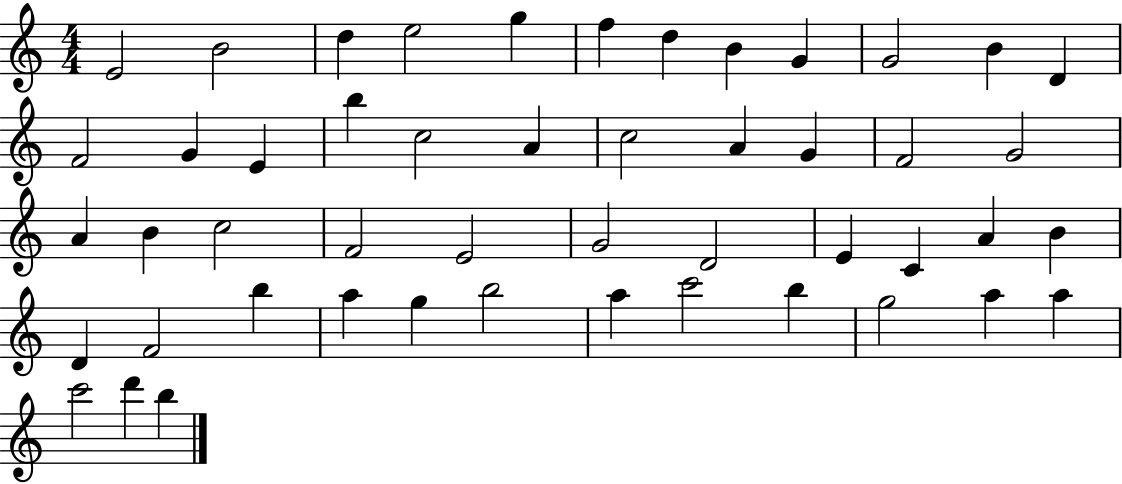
{
  \clef treble
  \numericTimeSignature
  \time 4/4
  \key c \major
  e'2 b'2 | d''4 e''2 g''4 | f''4 d''4 b'4 g'4 | g'2 b'4 d'4 | \break f'2 g'4 e'4 | b''4 c''2 a'4 | c''2 a'4 g'4 | f'2 g'2 | \break a'4 b'4 c''2 | f'2 e'2 | g'2 d'2 | e'4 c'4 a'4 b'4 | \break d'4 f'2 b''4 | a''4 g''4 b''2 | a''4 c'''2 b''4 | g''2 a''4 a''4 | \break c'''2 d'''4 b''4 | \bar "|."
}